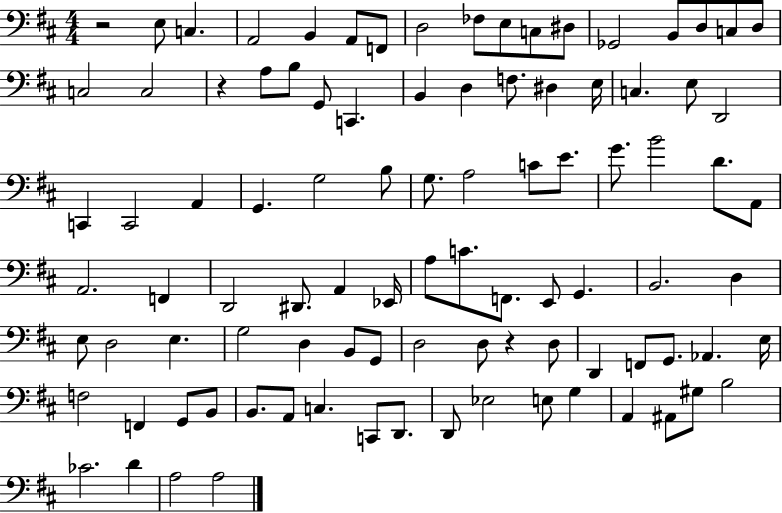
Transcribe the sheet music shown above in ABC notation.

X:1
T:
M:4/4
L:1/8
K:D clef=bass
z4 E, =C,3 | A,,4 B,,2 A,, =F,, | D,4 _F, E, =C, ^D, | _G,,4 B,, D, =C, D, |
=C,4 =C,4 | z2 A, B, G,, =C,,3 | B,,2 D,2 =F,3/2 ^D,2 E,/2 | =C,3 E, D,,4 |
=C,,2 =C,,4 A,,2 | G,,3 G,4 B, | G,3/2 A,4 =C E3/2 | G3/2 B4 D3/2 A,, |
A,,6 =F,,2 | D,,4 ^D,,3/2 A,,2 _E,,/2 | A, =C3/2 =F,,3/2 E,, G,,3 | B,,6 D,2 |
E, D,4 E,3 | G,4 D,2 B,, G,, | D,4 D, z2 D, | D,,2 =F,, G,,3/2 _A,,3 E,/2 |
=F,4 =F,,2 G,, B,, | B,,3/2 A,, =C,3 =C,, D,,3/2 | D,, _E,4 =E, G,2 | A,,2 ^A,, ^G, B,4 |
_C6 D2 | A,4 A,4 |]